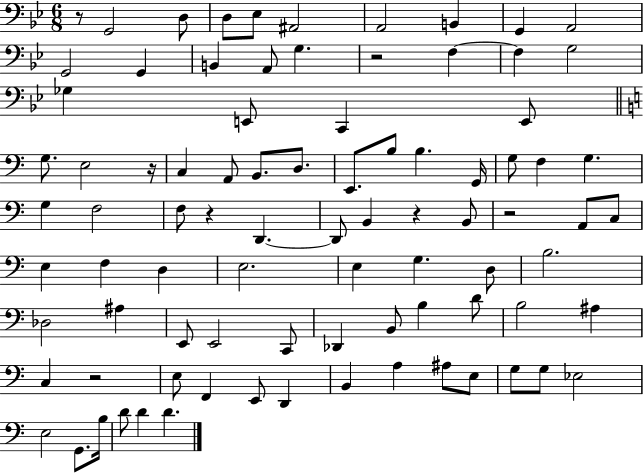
{
  \clef bass
  \numericTimeSignature
  \time 6/8
  \key bes \major
  r8 g,2 d8 | d8 ees8 ais,2 | a,2 b,4 | g,4 a,2 | \break g,2 g,4 | b,4 a,8 g4. | r2 f4~ | f4 g2 | \break ges4 e,8 c,4 e,8 | \bar "||" \break \key c \major g8. e2 r16 | c4 a,8 b,8. d8. | e,8. b8 b4. g,16 | g8 f4 g4. | \break g4 f2 | f8 r4 d,4.~ | d,8 b,4 r4 b,8 | r2 a,8 c8 | \break e4 f4 d4 | e2. | e4 g4. d8 | b2. | \break des2 ais4 | e,8 e,2 c,8 | des,4 b,8 b4 d'8 | b2 ais4 | \break c4 r2 | e8 f,4 e,8 d,4 | b,4 a4 ais8 e8 | g8 g8 ees2 | \break e2 g,8. b16 | d'8 d'4 d'4. | \bar "|."
}